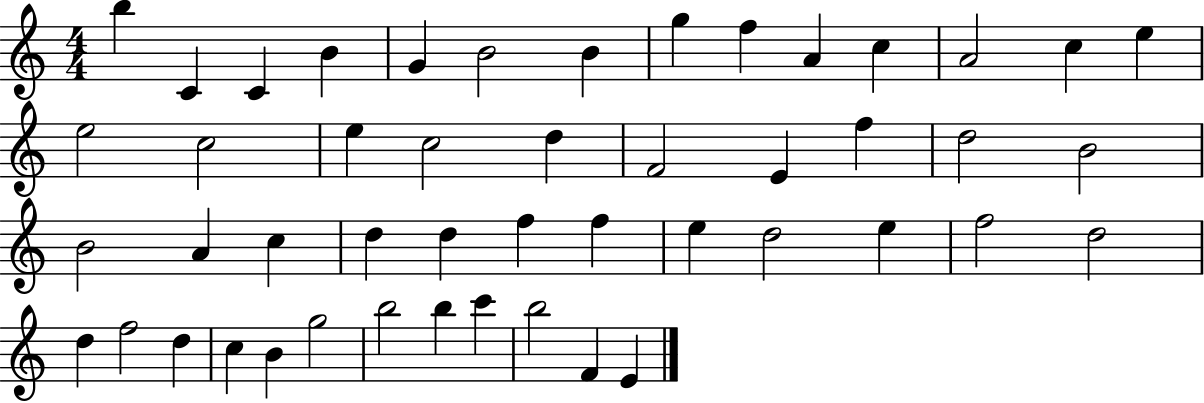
B5/q C4/q C4/q B4/q G4/q B4/h B4/q G5/q F5/q A4/q C5/q A4/h C5/q E5/q E5/h C5/h E5/q C5/h D5/q F4/h E4/q F5/q D5/h B4/h B4/h A4/q C5/q D5/q D5/q F5/q F5/q E5/q D5/h E5/q F5/h D5/h D5/q F5/h D5/q C5/q B4/q G5/h B5/h B5/q C6/q B5/h F4/q E4/q